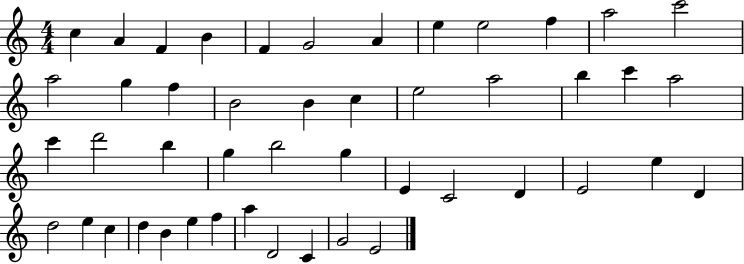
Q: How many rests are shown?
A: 0